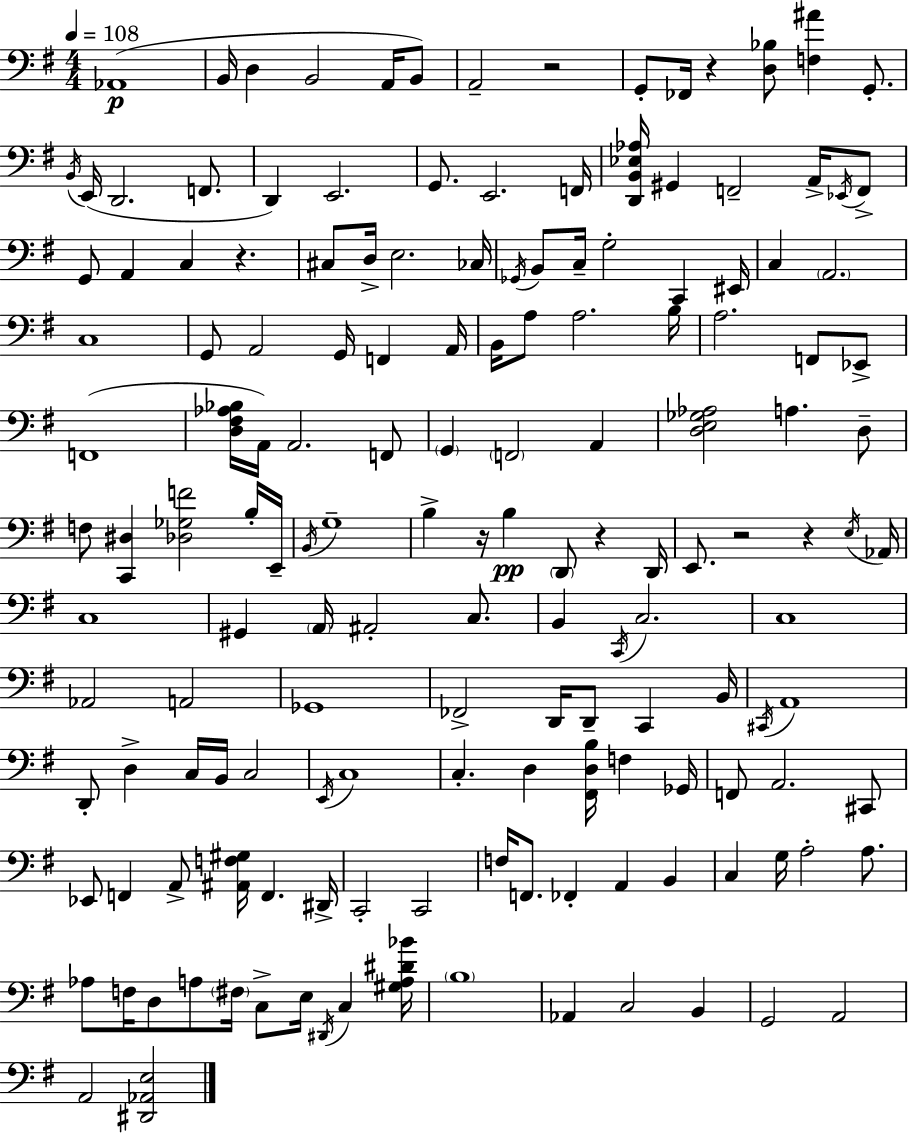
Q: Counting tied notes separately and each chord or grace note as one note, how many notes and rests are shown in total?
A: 156